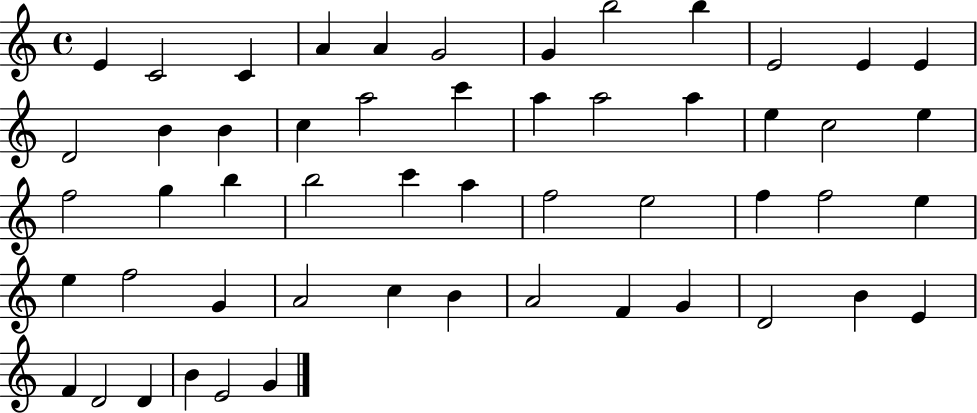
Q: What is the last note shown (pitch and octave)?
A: G4